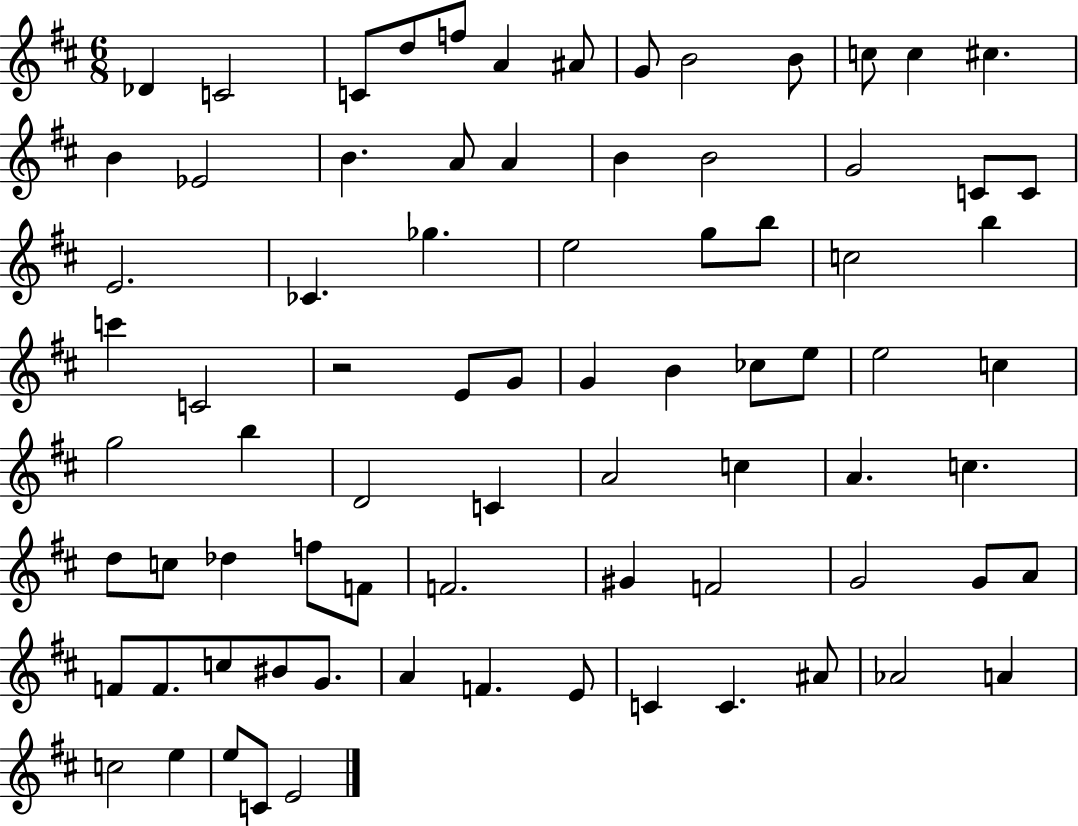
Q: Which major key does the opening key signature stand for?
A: D major